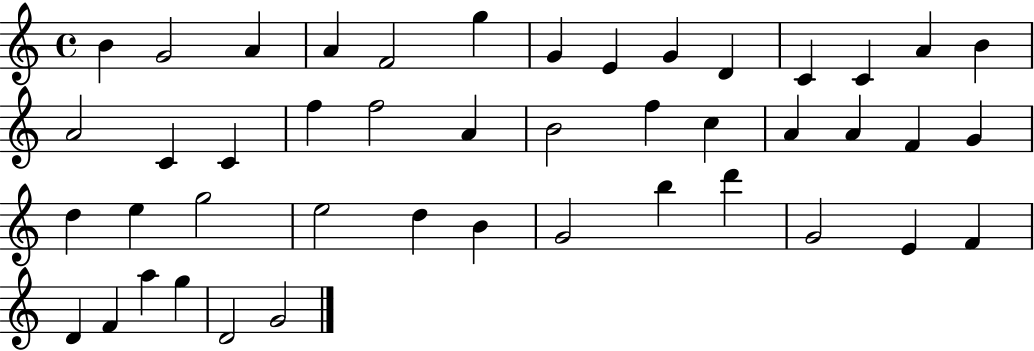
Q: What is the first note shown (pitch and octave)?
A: B4